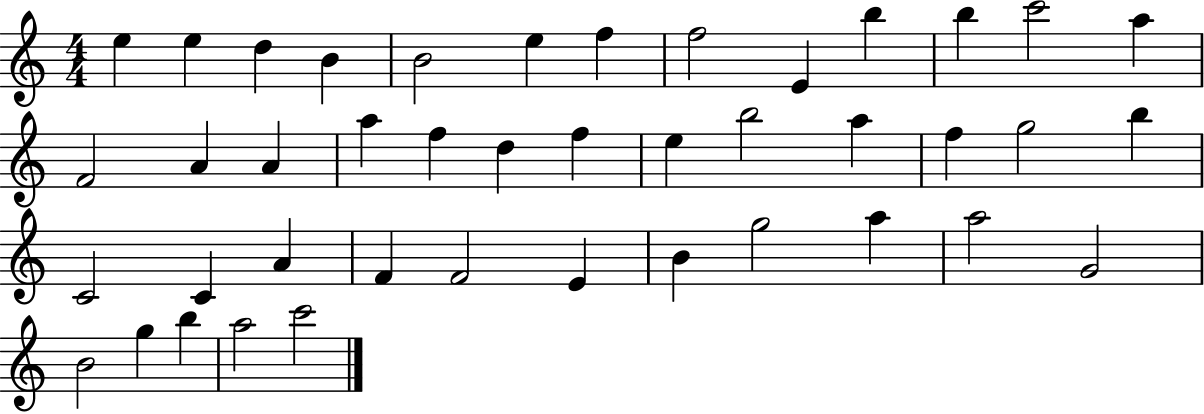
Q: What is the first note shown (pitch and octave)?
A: E5